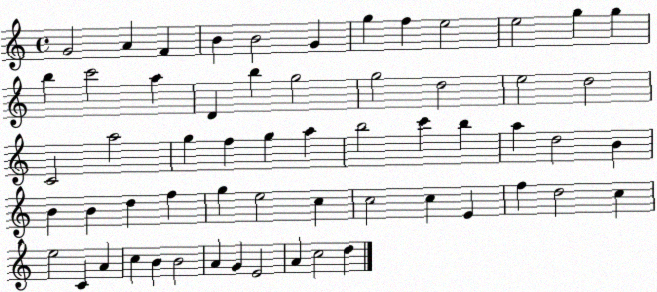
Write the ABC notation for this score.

X:1
T:
M:C
L:1/8
K:C
G4 A2 F2 | B2 B4 G2 | g2 f2 e4 | e4 g2 g2 |
b2 c'4 a2 | D2 b2 g4 | g4 d4 | e4 d4 |
C4 a4 | g2 f2 g2 a2 | b4 c'2 b2 | a2 d4 B2 |
B2 B2 d2 f2 | g2 e4 c2 | c4 c2 E2 | f2 d4 c2 |
e4 C2 A2 | c2 B2 B4 | A2 G2 E4 | A2 c4 d2 |]